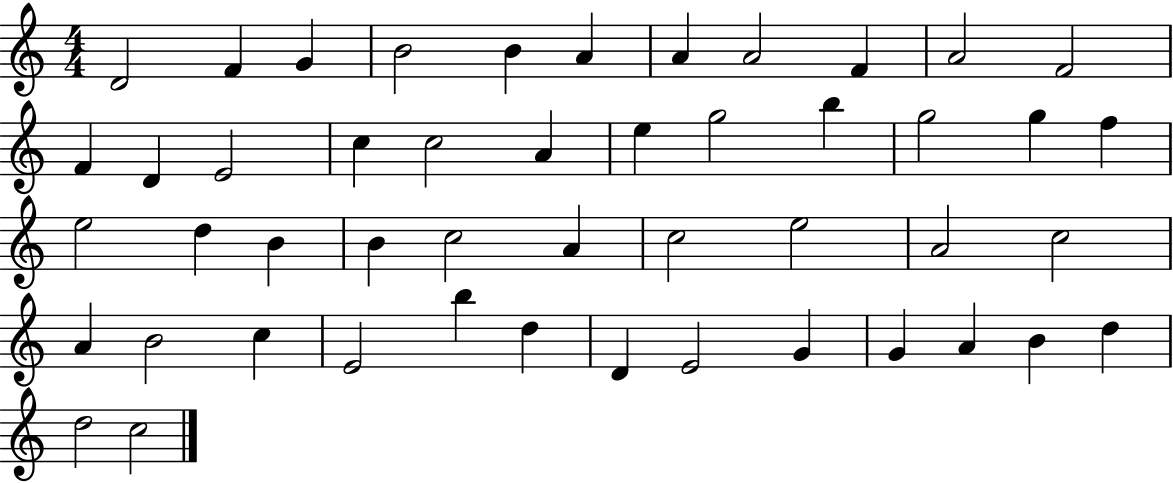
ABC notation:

X:1
T:
M:4/4
L:1/8
K:C
D4 F2 G2 | B4 B2 A2 | A2 A4 F2 | A4 F4 |
F2 D2 E4 | c2 c4 A2 | e2 g4 b2 | g4 g2 f2 |
e4 d2 B2 | B2 c4 A2 | c4 e4 | A4 c4 |
A2 B4 c2 | E4 b2 d2 | D2 E4 G2 | G2 A2 B2 d2 |
d4 c4 |]